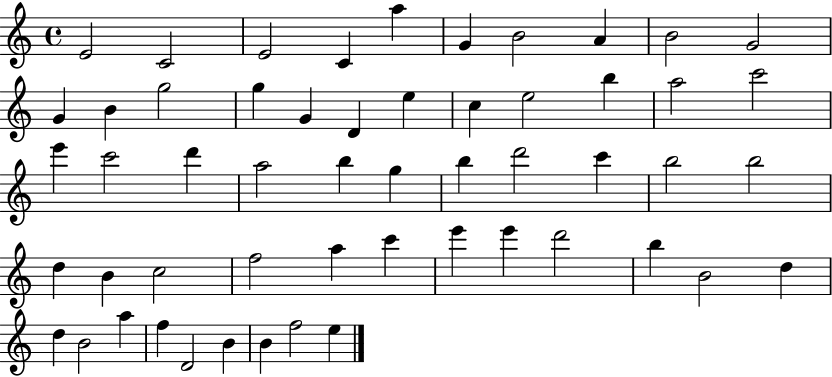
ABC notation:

X:1
T:
M:C
L:1/8
K:C
E4 C4 | E4 C2 a2 | G2 B4 A2 | B4 G4 |
G2 B2 g4 | g2 G2 D2 e2 | c2 e4 b2 | a4 c'4 |
e'2 c'4 d'2 | a4 b2 g2 | b2 d'4 c'2 | b4 b4 |
d2 B2 c4 | f4 a2 c'2 | e'2 e'2 d'4 | b2 B4 d2 |
d2 B4 a2 | f2 D4 B2 | B2 f4 e2 |]